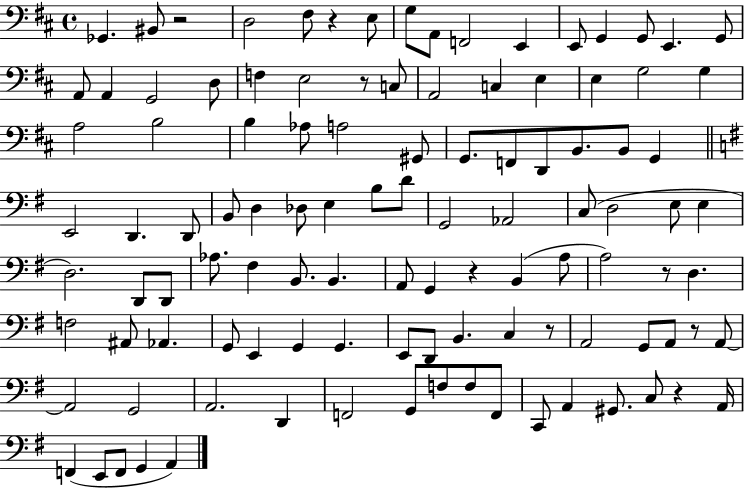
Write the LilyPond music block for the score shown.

{
  \clef bass
  \time 4/4
  \defaultTimeSignature
  \key d \major
  ges,4. bis,8 r2 | d2 fis8 r4 e8 | g8 a,8 f,2 e,4 | e,8 g,4 g,8 e,4. g,8 | \break a,8 a,4 g,2 d8 | f4 e2 r8 c8 | a,2 c4 e4 | e4 g2 g4 | \break a2 b2 | b4 aes8 a2 gis,8 | g,8. f,8 d,8 b,8. b,8 g,4 | \bar "||" \break \key g \major e,2 d,4. d,8 | b,8 d4 des8 e4 b8 d'8 | g,2 aes,2 | c8( d2 e8 e4 | \break d2.) d,8 d,8 | aes8. fis4 b,8. b,4. | a,8 g,4 r4 b,4( a8 | a2) r8 d4. | \break f2 ais,8 aes,4. | g,8 e,4 g,4 g,4. | e,8 d,8 b,4. c4 r8 | a,2 g,8 a,8 r8 a,8~ | \break a,2 g,2 | a,2. d,4 | f,2 g,8 f8 f8 f,8 | c,8 a,4 gis,8. c8 r4 a,16 | \break f,4( e,8 f,8 g,4 a,4) | \bar "|."
}